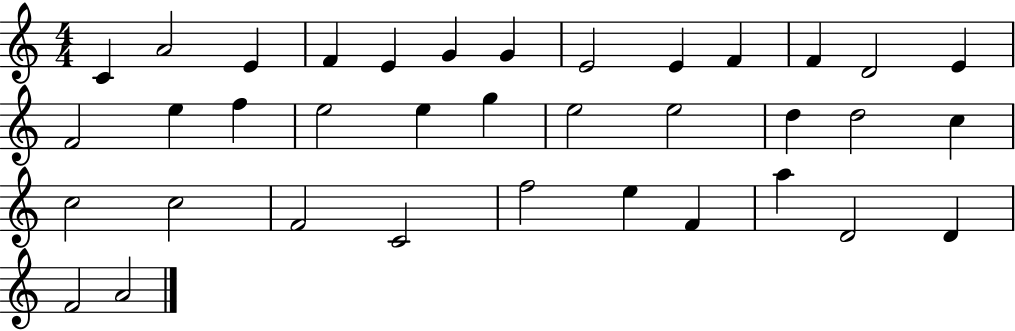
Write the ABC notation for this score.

X:1
T:
M:4/4
L:1/8
K:C
C2 A4 E2 | F2 E2 G2 G2 | E4 E2 F2 | F2 D4 E2 |
F4 e2 f2 | e4 e2 g2 | e4 e4 | d2 d4 c2 |
c4 c4 | F4 C4 | f4 e2 F2 | a2 D4 D2 |
F4 A4 |]